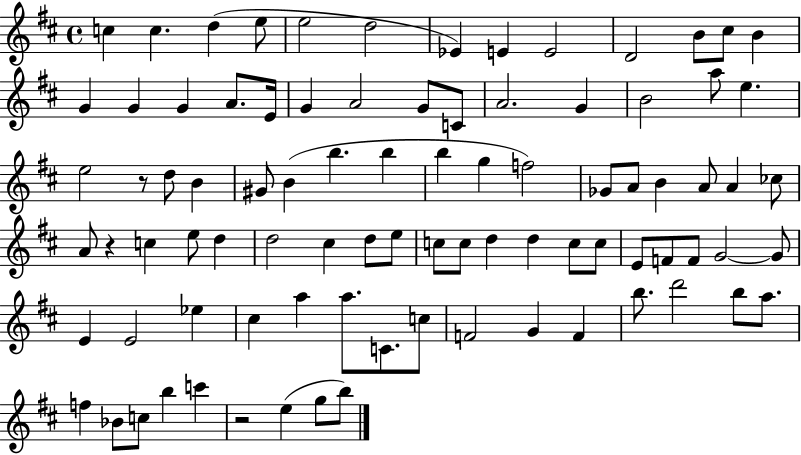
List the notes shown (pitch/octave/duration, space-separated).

C5/q C5/q. D5/q E5/e E5/h D5/h Eb4/q E4/q E4/h D4/h B4/e C#5/e B4/q G4/q G4/q G4/q A4/e. E4/s G4/q A4/h G4/e C4/e A4/h. G4/q B4/h A5/e E5/q. E5/h R/e D5/e B4/q G#4/e B4/q B5/q. B5/q B5/q G5/q F5/h Gb4/e A4/e B4/q A4/e A4/q Cb5/e A4/e R/q C5/q E5/e D5/q D5/h C#5/q D5/e E5/e C5/e C5/e D5/q D5/q C5/e C5/e E4/e F4/e F4/e G4/h G4/e E4/q E4/h Eb5/q C#5/q A5/q A5/e. C4/e. C5/e F4/h G4/q F4/q B5/e. D6/h B5/e A5/e. F5/q Bb4/e C5/e B5/q C6/q R/h E5/q G5/e B5/e